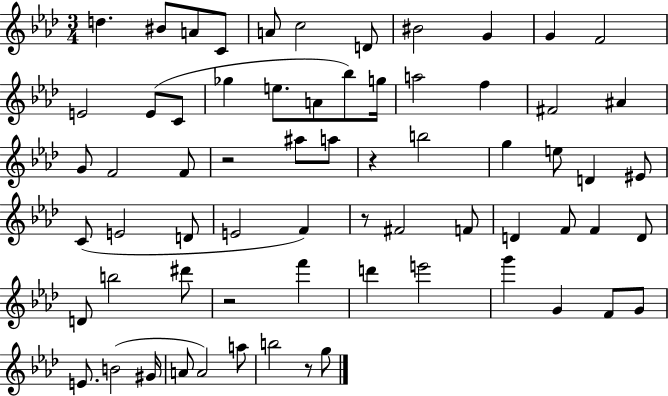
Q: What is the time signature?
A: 3/4